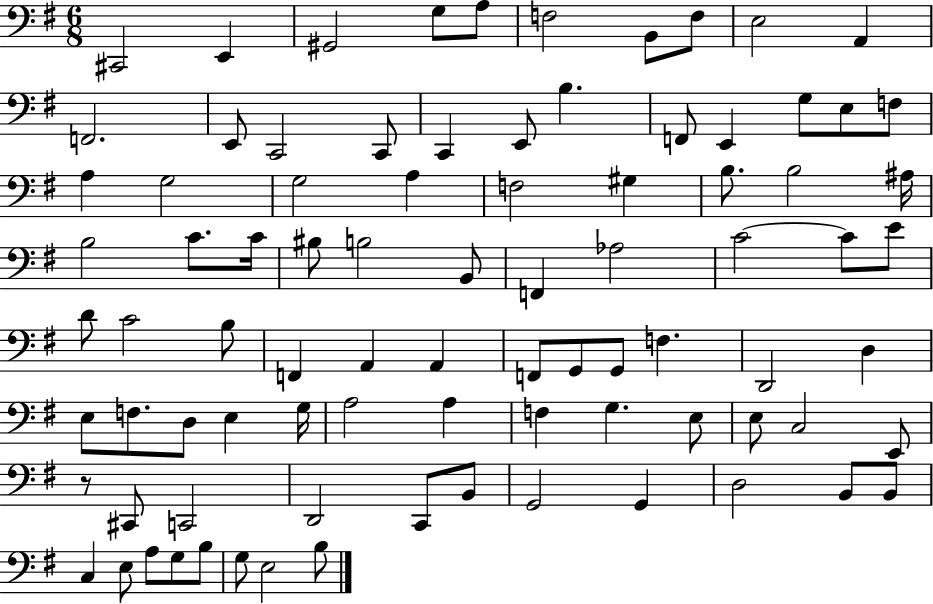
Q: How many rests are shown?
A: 1